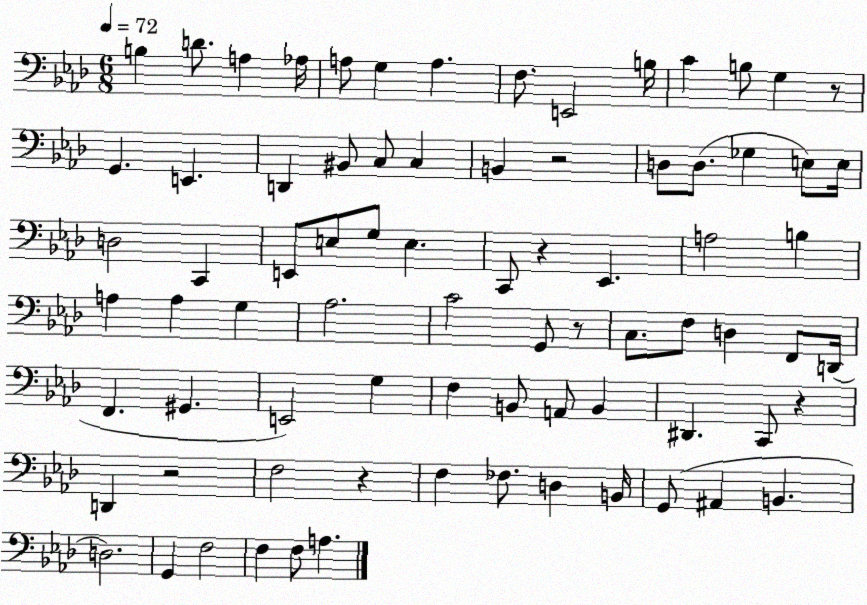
X:1
T:
M:6/8
L:1/8
Q:1/4=72
K:Ab clef=bass
=B,2 =D3/2 =A,2 _A,/2 | =A, G,2 =A,3 | F,3/2 =E,,4 =B,/2 | C2 =B, G,2 z |
G,,3 =E,,3 | =D,,2 ^B,, C, C,2 | =B,,2 z4 | =D, (=D,3/2 _G,2 =E,) =E,/2 |
=D,4 C,,2 | =E,, =E, G, =E,3 | C,, z2 E,,3 | =A,4 =B,2 |
=A,2 =A,2 G,2 | A,6 | C4 G,, z | C,3/2 F, =D,2 F,, (=D,,/2 |
F,,3 ^G,,3 | =E,,4) G,2 | F,2 =B,, =A,, =B,,2 | ^D,,3 C,, z2 |
=D,,2 z4 | F,4 z2 | F,2 _F,3/2 =D,2 =B,,/2 | (G,, ^A,,2 =B,,3 |
=D,6) | G,,2 F,4 | F,2 F, =A,3 |]